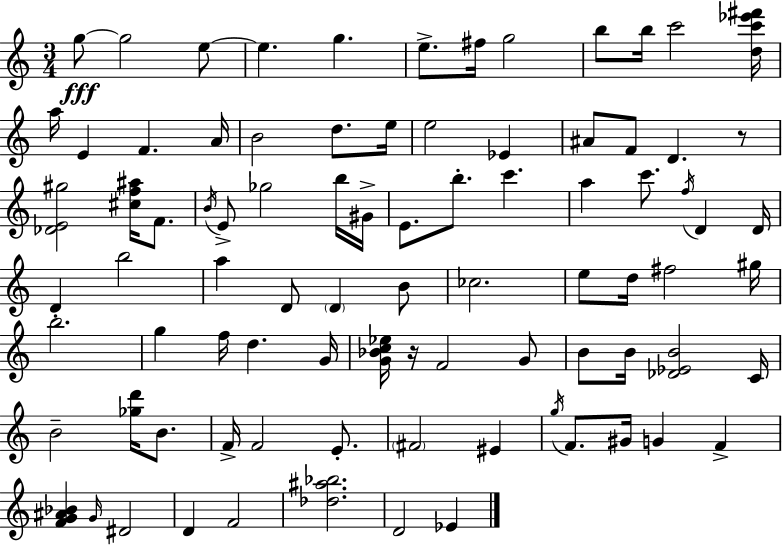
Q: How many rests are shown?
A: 2